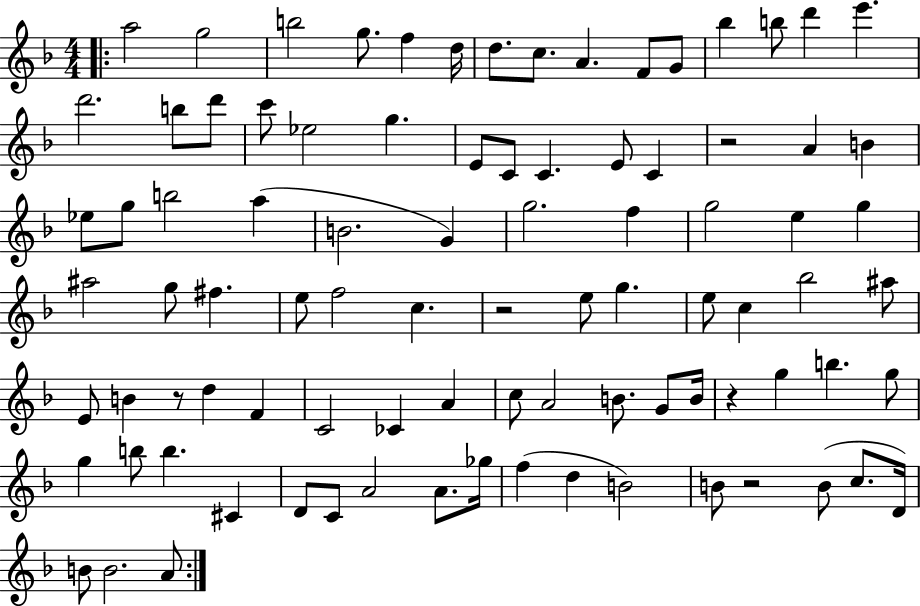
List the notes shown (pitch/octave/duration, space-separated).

A5/h G5/h B5/h G5/e. F5/q D5/s D5/e. C5/e. A4/q. F4/e G4/e Bb5/q B5/e D6/q E6/q. D6/h. B5/e D6/e C6/e Eb5/h G5/q. E4/e C4/e C4/q. E4/e C4/q R/h A4/q B4/q Eb5/e G5/e B5/h A5/q B4/h. G4/q G5/h. F5/q G5/h E5/q G5/q A#5/h G5/e F#5/q. E5/e F5/h C5/q. R/h E5/e G5/q. E5/e C5/q Bb5/h A#5/e E4/e B4/q R/e D5/q F4/q C4/h Cb4/q A4/q C5/e A4/h B4/e. G4/e B4/s R/q G5/q B5/q. G5/e G5/q B5/e B5/q. C#4/q D4/e C4/e A4/h A4/e. Gb5/s F5/q D5/q B4/h B4/e R/h B4/e C5/e. D4/s B4/e B4/h. A4/e